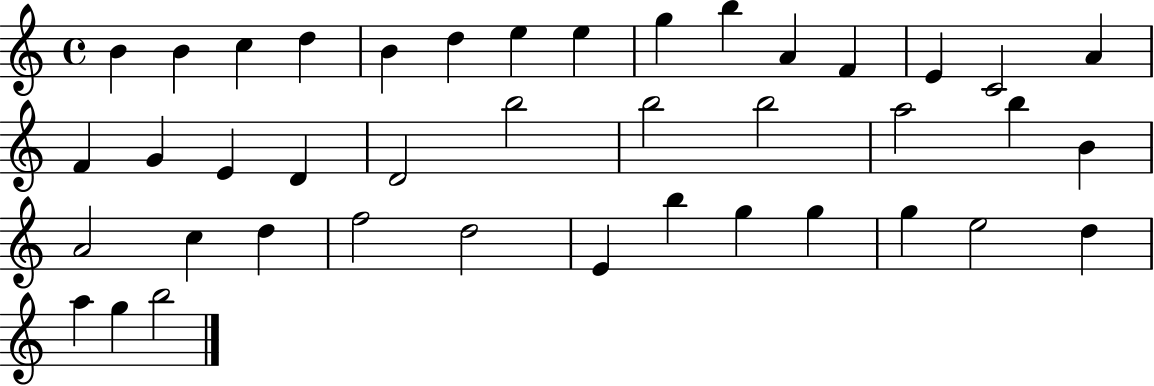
{
  \clef treble
  \time 4/4
  \defaultTimeSignature
  \key c \major
  b'4 b'4 c''4 d''4 | b'4 d''4 e''4 e''4 | g''4 b''4 a'4 f'4 | e'4 c'2 a'4 | \break f'4 g'4 e'4 d'4 | d'2 b''2 | b''2 b''2 | a''2 b''4 b'4 | \break a'2 c''4 d''4 | f''2 d''2 | e'4 b''4 g''4 g''4 | g''4 e''2 d''4 | \break a''4 g''4 b''2 | \bar "|."
}